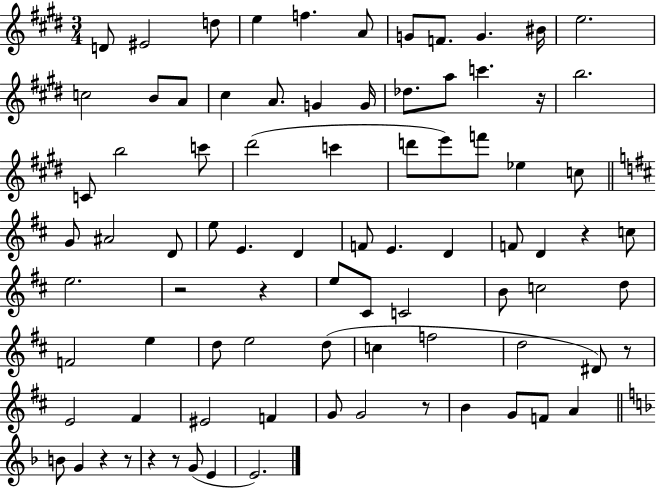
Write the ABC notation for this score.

X:1
T:
M:3/4
L:1/8
K:E
=D ^E4 =d | e2 =f3 A | =G =F3/2 =G3 ^B/2 | e6 |
=c4 B A | c2 A3/2 =G2 =G/2 | _d3/2 a =c'3 z/2 | b6 |
=C b4 =c' | (d'4 =c'2 | =d' e') =f' _e2 =c ||
K:D
G ^A4 D | e E3 D2 | =F E3 D2 | =F D2 z2 =c |
e6 | z4 z2 | e C =C4 | B =c4 d |
=F4 e2 | d e4 (d | =c2 =f4 | d4 ^D) z |
E4 F2 | ^E4 =F2 | G G4 z | B2 G =F A2 ||
K:F
=B G2 z2 z | z2 z (G E2 | E6) |]